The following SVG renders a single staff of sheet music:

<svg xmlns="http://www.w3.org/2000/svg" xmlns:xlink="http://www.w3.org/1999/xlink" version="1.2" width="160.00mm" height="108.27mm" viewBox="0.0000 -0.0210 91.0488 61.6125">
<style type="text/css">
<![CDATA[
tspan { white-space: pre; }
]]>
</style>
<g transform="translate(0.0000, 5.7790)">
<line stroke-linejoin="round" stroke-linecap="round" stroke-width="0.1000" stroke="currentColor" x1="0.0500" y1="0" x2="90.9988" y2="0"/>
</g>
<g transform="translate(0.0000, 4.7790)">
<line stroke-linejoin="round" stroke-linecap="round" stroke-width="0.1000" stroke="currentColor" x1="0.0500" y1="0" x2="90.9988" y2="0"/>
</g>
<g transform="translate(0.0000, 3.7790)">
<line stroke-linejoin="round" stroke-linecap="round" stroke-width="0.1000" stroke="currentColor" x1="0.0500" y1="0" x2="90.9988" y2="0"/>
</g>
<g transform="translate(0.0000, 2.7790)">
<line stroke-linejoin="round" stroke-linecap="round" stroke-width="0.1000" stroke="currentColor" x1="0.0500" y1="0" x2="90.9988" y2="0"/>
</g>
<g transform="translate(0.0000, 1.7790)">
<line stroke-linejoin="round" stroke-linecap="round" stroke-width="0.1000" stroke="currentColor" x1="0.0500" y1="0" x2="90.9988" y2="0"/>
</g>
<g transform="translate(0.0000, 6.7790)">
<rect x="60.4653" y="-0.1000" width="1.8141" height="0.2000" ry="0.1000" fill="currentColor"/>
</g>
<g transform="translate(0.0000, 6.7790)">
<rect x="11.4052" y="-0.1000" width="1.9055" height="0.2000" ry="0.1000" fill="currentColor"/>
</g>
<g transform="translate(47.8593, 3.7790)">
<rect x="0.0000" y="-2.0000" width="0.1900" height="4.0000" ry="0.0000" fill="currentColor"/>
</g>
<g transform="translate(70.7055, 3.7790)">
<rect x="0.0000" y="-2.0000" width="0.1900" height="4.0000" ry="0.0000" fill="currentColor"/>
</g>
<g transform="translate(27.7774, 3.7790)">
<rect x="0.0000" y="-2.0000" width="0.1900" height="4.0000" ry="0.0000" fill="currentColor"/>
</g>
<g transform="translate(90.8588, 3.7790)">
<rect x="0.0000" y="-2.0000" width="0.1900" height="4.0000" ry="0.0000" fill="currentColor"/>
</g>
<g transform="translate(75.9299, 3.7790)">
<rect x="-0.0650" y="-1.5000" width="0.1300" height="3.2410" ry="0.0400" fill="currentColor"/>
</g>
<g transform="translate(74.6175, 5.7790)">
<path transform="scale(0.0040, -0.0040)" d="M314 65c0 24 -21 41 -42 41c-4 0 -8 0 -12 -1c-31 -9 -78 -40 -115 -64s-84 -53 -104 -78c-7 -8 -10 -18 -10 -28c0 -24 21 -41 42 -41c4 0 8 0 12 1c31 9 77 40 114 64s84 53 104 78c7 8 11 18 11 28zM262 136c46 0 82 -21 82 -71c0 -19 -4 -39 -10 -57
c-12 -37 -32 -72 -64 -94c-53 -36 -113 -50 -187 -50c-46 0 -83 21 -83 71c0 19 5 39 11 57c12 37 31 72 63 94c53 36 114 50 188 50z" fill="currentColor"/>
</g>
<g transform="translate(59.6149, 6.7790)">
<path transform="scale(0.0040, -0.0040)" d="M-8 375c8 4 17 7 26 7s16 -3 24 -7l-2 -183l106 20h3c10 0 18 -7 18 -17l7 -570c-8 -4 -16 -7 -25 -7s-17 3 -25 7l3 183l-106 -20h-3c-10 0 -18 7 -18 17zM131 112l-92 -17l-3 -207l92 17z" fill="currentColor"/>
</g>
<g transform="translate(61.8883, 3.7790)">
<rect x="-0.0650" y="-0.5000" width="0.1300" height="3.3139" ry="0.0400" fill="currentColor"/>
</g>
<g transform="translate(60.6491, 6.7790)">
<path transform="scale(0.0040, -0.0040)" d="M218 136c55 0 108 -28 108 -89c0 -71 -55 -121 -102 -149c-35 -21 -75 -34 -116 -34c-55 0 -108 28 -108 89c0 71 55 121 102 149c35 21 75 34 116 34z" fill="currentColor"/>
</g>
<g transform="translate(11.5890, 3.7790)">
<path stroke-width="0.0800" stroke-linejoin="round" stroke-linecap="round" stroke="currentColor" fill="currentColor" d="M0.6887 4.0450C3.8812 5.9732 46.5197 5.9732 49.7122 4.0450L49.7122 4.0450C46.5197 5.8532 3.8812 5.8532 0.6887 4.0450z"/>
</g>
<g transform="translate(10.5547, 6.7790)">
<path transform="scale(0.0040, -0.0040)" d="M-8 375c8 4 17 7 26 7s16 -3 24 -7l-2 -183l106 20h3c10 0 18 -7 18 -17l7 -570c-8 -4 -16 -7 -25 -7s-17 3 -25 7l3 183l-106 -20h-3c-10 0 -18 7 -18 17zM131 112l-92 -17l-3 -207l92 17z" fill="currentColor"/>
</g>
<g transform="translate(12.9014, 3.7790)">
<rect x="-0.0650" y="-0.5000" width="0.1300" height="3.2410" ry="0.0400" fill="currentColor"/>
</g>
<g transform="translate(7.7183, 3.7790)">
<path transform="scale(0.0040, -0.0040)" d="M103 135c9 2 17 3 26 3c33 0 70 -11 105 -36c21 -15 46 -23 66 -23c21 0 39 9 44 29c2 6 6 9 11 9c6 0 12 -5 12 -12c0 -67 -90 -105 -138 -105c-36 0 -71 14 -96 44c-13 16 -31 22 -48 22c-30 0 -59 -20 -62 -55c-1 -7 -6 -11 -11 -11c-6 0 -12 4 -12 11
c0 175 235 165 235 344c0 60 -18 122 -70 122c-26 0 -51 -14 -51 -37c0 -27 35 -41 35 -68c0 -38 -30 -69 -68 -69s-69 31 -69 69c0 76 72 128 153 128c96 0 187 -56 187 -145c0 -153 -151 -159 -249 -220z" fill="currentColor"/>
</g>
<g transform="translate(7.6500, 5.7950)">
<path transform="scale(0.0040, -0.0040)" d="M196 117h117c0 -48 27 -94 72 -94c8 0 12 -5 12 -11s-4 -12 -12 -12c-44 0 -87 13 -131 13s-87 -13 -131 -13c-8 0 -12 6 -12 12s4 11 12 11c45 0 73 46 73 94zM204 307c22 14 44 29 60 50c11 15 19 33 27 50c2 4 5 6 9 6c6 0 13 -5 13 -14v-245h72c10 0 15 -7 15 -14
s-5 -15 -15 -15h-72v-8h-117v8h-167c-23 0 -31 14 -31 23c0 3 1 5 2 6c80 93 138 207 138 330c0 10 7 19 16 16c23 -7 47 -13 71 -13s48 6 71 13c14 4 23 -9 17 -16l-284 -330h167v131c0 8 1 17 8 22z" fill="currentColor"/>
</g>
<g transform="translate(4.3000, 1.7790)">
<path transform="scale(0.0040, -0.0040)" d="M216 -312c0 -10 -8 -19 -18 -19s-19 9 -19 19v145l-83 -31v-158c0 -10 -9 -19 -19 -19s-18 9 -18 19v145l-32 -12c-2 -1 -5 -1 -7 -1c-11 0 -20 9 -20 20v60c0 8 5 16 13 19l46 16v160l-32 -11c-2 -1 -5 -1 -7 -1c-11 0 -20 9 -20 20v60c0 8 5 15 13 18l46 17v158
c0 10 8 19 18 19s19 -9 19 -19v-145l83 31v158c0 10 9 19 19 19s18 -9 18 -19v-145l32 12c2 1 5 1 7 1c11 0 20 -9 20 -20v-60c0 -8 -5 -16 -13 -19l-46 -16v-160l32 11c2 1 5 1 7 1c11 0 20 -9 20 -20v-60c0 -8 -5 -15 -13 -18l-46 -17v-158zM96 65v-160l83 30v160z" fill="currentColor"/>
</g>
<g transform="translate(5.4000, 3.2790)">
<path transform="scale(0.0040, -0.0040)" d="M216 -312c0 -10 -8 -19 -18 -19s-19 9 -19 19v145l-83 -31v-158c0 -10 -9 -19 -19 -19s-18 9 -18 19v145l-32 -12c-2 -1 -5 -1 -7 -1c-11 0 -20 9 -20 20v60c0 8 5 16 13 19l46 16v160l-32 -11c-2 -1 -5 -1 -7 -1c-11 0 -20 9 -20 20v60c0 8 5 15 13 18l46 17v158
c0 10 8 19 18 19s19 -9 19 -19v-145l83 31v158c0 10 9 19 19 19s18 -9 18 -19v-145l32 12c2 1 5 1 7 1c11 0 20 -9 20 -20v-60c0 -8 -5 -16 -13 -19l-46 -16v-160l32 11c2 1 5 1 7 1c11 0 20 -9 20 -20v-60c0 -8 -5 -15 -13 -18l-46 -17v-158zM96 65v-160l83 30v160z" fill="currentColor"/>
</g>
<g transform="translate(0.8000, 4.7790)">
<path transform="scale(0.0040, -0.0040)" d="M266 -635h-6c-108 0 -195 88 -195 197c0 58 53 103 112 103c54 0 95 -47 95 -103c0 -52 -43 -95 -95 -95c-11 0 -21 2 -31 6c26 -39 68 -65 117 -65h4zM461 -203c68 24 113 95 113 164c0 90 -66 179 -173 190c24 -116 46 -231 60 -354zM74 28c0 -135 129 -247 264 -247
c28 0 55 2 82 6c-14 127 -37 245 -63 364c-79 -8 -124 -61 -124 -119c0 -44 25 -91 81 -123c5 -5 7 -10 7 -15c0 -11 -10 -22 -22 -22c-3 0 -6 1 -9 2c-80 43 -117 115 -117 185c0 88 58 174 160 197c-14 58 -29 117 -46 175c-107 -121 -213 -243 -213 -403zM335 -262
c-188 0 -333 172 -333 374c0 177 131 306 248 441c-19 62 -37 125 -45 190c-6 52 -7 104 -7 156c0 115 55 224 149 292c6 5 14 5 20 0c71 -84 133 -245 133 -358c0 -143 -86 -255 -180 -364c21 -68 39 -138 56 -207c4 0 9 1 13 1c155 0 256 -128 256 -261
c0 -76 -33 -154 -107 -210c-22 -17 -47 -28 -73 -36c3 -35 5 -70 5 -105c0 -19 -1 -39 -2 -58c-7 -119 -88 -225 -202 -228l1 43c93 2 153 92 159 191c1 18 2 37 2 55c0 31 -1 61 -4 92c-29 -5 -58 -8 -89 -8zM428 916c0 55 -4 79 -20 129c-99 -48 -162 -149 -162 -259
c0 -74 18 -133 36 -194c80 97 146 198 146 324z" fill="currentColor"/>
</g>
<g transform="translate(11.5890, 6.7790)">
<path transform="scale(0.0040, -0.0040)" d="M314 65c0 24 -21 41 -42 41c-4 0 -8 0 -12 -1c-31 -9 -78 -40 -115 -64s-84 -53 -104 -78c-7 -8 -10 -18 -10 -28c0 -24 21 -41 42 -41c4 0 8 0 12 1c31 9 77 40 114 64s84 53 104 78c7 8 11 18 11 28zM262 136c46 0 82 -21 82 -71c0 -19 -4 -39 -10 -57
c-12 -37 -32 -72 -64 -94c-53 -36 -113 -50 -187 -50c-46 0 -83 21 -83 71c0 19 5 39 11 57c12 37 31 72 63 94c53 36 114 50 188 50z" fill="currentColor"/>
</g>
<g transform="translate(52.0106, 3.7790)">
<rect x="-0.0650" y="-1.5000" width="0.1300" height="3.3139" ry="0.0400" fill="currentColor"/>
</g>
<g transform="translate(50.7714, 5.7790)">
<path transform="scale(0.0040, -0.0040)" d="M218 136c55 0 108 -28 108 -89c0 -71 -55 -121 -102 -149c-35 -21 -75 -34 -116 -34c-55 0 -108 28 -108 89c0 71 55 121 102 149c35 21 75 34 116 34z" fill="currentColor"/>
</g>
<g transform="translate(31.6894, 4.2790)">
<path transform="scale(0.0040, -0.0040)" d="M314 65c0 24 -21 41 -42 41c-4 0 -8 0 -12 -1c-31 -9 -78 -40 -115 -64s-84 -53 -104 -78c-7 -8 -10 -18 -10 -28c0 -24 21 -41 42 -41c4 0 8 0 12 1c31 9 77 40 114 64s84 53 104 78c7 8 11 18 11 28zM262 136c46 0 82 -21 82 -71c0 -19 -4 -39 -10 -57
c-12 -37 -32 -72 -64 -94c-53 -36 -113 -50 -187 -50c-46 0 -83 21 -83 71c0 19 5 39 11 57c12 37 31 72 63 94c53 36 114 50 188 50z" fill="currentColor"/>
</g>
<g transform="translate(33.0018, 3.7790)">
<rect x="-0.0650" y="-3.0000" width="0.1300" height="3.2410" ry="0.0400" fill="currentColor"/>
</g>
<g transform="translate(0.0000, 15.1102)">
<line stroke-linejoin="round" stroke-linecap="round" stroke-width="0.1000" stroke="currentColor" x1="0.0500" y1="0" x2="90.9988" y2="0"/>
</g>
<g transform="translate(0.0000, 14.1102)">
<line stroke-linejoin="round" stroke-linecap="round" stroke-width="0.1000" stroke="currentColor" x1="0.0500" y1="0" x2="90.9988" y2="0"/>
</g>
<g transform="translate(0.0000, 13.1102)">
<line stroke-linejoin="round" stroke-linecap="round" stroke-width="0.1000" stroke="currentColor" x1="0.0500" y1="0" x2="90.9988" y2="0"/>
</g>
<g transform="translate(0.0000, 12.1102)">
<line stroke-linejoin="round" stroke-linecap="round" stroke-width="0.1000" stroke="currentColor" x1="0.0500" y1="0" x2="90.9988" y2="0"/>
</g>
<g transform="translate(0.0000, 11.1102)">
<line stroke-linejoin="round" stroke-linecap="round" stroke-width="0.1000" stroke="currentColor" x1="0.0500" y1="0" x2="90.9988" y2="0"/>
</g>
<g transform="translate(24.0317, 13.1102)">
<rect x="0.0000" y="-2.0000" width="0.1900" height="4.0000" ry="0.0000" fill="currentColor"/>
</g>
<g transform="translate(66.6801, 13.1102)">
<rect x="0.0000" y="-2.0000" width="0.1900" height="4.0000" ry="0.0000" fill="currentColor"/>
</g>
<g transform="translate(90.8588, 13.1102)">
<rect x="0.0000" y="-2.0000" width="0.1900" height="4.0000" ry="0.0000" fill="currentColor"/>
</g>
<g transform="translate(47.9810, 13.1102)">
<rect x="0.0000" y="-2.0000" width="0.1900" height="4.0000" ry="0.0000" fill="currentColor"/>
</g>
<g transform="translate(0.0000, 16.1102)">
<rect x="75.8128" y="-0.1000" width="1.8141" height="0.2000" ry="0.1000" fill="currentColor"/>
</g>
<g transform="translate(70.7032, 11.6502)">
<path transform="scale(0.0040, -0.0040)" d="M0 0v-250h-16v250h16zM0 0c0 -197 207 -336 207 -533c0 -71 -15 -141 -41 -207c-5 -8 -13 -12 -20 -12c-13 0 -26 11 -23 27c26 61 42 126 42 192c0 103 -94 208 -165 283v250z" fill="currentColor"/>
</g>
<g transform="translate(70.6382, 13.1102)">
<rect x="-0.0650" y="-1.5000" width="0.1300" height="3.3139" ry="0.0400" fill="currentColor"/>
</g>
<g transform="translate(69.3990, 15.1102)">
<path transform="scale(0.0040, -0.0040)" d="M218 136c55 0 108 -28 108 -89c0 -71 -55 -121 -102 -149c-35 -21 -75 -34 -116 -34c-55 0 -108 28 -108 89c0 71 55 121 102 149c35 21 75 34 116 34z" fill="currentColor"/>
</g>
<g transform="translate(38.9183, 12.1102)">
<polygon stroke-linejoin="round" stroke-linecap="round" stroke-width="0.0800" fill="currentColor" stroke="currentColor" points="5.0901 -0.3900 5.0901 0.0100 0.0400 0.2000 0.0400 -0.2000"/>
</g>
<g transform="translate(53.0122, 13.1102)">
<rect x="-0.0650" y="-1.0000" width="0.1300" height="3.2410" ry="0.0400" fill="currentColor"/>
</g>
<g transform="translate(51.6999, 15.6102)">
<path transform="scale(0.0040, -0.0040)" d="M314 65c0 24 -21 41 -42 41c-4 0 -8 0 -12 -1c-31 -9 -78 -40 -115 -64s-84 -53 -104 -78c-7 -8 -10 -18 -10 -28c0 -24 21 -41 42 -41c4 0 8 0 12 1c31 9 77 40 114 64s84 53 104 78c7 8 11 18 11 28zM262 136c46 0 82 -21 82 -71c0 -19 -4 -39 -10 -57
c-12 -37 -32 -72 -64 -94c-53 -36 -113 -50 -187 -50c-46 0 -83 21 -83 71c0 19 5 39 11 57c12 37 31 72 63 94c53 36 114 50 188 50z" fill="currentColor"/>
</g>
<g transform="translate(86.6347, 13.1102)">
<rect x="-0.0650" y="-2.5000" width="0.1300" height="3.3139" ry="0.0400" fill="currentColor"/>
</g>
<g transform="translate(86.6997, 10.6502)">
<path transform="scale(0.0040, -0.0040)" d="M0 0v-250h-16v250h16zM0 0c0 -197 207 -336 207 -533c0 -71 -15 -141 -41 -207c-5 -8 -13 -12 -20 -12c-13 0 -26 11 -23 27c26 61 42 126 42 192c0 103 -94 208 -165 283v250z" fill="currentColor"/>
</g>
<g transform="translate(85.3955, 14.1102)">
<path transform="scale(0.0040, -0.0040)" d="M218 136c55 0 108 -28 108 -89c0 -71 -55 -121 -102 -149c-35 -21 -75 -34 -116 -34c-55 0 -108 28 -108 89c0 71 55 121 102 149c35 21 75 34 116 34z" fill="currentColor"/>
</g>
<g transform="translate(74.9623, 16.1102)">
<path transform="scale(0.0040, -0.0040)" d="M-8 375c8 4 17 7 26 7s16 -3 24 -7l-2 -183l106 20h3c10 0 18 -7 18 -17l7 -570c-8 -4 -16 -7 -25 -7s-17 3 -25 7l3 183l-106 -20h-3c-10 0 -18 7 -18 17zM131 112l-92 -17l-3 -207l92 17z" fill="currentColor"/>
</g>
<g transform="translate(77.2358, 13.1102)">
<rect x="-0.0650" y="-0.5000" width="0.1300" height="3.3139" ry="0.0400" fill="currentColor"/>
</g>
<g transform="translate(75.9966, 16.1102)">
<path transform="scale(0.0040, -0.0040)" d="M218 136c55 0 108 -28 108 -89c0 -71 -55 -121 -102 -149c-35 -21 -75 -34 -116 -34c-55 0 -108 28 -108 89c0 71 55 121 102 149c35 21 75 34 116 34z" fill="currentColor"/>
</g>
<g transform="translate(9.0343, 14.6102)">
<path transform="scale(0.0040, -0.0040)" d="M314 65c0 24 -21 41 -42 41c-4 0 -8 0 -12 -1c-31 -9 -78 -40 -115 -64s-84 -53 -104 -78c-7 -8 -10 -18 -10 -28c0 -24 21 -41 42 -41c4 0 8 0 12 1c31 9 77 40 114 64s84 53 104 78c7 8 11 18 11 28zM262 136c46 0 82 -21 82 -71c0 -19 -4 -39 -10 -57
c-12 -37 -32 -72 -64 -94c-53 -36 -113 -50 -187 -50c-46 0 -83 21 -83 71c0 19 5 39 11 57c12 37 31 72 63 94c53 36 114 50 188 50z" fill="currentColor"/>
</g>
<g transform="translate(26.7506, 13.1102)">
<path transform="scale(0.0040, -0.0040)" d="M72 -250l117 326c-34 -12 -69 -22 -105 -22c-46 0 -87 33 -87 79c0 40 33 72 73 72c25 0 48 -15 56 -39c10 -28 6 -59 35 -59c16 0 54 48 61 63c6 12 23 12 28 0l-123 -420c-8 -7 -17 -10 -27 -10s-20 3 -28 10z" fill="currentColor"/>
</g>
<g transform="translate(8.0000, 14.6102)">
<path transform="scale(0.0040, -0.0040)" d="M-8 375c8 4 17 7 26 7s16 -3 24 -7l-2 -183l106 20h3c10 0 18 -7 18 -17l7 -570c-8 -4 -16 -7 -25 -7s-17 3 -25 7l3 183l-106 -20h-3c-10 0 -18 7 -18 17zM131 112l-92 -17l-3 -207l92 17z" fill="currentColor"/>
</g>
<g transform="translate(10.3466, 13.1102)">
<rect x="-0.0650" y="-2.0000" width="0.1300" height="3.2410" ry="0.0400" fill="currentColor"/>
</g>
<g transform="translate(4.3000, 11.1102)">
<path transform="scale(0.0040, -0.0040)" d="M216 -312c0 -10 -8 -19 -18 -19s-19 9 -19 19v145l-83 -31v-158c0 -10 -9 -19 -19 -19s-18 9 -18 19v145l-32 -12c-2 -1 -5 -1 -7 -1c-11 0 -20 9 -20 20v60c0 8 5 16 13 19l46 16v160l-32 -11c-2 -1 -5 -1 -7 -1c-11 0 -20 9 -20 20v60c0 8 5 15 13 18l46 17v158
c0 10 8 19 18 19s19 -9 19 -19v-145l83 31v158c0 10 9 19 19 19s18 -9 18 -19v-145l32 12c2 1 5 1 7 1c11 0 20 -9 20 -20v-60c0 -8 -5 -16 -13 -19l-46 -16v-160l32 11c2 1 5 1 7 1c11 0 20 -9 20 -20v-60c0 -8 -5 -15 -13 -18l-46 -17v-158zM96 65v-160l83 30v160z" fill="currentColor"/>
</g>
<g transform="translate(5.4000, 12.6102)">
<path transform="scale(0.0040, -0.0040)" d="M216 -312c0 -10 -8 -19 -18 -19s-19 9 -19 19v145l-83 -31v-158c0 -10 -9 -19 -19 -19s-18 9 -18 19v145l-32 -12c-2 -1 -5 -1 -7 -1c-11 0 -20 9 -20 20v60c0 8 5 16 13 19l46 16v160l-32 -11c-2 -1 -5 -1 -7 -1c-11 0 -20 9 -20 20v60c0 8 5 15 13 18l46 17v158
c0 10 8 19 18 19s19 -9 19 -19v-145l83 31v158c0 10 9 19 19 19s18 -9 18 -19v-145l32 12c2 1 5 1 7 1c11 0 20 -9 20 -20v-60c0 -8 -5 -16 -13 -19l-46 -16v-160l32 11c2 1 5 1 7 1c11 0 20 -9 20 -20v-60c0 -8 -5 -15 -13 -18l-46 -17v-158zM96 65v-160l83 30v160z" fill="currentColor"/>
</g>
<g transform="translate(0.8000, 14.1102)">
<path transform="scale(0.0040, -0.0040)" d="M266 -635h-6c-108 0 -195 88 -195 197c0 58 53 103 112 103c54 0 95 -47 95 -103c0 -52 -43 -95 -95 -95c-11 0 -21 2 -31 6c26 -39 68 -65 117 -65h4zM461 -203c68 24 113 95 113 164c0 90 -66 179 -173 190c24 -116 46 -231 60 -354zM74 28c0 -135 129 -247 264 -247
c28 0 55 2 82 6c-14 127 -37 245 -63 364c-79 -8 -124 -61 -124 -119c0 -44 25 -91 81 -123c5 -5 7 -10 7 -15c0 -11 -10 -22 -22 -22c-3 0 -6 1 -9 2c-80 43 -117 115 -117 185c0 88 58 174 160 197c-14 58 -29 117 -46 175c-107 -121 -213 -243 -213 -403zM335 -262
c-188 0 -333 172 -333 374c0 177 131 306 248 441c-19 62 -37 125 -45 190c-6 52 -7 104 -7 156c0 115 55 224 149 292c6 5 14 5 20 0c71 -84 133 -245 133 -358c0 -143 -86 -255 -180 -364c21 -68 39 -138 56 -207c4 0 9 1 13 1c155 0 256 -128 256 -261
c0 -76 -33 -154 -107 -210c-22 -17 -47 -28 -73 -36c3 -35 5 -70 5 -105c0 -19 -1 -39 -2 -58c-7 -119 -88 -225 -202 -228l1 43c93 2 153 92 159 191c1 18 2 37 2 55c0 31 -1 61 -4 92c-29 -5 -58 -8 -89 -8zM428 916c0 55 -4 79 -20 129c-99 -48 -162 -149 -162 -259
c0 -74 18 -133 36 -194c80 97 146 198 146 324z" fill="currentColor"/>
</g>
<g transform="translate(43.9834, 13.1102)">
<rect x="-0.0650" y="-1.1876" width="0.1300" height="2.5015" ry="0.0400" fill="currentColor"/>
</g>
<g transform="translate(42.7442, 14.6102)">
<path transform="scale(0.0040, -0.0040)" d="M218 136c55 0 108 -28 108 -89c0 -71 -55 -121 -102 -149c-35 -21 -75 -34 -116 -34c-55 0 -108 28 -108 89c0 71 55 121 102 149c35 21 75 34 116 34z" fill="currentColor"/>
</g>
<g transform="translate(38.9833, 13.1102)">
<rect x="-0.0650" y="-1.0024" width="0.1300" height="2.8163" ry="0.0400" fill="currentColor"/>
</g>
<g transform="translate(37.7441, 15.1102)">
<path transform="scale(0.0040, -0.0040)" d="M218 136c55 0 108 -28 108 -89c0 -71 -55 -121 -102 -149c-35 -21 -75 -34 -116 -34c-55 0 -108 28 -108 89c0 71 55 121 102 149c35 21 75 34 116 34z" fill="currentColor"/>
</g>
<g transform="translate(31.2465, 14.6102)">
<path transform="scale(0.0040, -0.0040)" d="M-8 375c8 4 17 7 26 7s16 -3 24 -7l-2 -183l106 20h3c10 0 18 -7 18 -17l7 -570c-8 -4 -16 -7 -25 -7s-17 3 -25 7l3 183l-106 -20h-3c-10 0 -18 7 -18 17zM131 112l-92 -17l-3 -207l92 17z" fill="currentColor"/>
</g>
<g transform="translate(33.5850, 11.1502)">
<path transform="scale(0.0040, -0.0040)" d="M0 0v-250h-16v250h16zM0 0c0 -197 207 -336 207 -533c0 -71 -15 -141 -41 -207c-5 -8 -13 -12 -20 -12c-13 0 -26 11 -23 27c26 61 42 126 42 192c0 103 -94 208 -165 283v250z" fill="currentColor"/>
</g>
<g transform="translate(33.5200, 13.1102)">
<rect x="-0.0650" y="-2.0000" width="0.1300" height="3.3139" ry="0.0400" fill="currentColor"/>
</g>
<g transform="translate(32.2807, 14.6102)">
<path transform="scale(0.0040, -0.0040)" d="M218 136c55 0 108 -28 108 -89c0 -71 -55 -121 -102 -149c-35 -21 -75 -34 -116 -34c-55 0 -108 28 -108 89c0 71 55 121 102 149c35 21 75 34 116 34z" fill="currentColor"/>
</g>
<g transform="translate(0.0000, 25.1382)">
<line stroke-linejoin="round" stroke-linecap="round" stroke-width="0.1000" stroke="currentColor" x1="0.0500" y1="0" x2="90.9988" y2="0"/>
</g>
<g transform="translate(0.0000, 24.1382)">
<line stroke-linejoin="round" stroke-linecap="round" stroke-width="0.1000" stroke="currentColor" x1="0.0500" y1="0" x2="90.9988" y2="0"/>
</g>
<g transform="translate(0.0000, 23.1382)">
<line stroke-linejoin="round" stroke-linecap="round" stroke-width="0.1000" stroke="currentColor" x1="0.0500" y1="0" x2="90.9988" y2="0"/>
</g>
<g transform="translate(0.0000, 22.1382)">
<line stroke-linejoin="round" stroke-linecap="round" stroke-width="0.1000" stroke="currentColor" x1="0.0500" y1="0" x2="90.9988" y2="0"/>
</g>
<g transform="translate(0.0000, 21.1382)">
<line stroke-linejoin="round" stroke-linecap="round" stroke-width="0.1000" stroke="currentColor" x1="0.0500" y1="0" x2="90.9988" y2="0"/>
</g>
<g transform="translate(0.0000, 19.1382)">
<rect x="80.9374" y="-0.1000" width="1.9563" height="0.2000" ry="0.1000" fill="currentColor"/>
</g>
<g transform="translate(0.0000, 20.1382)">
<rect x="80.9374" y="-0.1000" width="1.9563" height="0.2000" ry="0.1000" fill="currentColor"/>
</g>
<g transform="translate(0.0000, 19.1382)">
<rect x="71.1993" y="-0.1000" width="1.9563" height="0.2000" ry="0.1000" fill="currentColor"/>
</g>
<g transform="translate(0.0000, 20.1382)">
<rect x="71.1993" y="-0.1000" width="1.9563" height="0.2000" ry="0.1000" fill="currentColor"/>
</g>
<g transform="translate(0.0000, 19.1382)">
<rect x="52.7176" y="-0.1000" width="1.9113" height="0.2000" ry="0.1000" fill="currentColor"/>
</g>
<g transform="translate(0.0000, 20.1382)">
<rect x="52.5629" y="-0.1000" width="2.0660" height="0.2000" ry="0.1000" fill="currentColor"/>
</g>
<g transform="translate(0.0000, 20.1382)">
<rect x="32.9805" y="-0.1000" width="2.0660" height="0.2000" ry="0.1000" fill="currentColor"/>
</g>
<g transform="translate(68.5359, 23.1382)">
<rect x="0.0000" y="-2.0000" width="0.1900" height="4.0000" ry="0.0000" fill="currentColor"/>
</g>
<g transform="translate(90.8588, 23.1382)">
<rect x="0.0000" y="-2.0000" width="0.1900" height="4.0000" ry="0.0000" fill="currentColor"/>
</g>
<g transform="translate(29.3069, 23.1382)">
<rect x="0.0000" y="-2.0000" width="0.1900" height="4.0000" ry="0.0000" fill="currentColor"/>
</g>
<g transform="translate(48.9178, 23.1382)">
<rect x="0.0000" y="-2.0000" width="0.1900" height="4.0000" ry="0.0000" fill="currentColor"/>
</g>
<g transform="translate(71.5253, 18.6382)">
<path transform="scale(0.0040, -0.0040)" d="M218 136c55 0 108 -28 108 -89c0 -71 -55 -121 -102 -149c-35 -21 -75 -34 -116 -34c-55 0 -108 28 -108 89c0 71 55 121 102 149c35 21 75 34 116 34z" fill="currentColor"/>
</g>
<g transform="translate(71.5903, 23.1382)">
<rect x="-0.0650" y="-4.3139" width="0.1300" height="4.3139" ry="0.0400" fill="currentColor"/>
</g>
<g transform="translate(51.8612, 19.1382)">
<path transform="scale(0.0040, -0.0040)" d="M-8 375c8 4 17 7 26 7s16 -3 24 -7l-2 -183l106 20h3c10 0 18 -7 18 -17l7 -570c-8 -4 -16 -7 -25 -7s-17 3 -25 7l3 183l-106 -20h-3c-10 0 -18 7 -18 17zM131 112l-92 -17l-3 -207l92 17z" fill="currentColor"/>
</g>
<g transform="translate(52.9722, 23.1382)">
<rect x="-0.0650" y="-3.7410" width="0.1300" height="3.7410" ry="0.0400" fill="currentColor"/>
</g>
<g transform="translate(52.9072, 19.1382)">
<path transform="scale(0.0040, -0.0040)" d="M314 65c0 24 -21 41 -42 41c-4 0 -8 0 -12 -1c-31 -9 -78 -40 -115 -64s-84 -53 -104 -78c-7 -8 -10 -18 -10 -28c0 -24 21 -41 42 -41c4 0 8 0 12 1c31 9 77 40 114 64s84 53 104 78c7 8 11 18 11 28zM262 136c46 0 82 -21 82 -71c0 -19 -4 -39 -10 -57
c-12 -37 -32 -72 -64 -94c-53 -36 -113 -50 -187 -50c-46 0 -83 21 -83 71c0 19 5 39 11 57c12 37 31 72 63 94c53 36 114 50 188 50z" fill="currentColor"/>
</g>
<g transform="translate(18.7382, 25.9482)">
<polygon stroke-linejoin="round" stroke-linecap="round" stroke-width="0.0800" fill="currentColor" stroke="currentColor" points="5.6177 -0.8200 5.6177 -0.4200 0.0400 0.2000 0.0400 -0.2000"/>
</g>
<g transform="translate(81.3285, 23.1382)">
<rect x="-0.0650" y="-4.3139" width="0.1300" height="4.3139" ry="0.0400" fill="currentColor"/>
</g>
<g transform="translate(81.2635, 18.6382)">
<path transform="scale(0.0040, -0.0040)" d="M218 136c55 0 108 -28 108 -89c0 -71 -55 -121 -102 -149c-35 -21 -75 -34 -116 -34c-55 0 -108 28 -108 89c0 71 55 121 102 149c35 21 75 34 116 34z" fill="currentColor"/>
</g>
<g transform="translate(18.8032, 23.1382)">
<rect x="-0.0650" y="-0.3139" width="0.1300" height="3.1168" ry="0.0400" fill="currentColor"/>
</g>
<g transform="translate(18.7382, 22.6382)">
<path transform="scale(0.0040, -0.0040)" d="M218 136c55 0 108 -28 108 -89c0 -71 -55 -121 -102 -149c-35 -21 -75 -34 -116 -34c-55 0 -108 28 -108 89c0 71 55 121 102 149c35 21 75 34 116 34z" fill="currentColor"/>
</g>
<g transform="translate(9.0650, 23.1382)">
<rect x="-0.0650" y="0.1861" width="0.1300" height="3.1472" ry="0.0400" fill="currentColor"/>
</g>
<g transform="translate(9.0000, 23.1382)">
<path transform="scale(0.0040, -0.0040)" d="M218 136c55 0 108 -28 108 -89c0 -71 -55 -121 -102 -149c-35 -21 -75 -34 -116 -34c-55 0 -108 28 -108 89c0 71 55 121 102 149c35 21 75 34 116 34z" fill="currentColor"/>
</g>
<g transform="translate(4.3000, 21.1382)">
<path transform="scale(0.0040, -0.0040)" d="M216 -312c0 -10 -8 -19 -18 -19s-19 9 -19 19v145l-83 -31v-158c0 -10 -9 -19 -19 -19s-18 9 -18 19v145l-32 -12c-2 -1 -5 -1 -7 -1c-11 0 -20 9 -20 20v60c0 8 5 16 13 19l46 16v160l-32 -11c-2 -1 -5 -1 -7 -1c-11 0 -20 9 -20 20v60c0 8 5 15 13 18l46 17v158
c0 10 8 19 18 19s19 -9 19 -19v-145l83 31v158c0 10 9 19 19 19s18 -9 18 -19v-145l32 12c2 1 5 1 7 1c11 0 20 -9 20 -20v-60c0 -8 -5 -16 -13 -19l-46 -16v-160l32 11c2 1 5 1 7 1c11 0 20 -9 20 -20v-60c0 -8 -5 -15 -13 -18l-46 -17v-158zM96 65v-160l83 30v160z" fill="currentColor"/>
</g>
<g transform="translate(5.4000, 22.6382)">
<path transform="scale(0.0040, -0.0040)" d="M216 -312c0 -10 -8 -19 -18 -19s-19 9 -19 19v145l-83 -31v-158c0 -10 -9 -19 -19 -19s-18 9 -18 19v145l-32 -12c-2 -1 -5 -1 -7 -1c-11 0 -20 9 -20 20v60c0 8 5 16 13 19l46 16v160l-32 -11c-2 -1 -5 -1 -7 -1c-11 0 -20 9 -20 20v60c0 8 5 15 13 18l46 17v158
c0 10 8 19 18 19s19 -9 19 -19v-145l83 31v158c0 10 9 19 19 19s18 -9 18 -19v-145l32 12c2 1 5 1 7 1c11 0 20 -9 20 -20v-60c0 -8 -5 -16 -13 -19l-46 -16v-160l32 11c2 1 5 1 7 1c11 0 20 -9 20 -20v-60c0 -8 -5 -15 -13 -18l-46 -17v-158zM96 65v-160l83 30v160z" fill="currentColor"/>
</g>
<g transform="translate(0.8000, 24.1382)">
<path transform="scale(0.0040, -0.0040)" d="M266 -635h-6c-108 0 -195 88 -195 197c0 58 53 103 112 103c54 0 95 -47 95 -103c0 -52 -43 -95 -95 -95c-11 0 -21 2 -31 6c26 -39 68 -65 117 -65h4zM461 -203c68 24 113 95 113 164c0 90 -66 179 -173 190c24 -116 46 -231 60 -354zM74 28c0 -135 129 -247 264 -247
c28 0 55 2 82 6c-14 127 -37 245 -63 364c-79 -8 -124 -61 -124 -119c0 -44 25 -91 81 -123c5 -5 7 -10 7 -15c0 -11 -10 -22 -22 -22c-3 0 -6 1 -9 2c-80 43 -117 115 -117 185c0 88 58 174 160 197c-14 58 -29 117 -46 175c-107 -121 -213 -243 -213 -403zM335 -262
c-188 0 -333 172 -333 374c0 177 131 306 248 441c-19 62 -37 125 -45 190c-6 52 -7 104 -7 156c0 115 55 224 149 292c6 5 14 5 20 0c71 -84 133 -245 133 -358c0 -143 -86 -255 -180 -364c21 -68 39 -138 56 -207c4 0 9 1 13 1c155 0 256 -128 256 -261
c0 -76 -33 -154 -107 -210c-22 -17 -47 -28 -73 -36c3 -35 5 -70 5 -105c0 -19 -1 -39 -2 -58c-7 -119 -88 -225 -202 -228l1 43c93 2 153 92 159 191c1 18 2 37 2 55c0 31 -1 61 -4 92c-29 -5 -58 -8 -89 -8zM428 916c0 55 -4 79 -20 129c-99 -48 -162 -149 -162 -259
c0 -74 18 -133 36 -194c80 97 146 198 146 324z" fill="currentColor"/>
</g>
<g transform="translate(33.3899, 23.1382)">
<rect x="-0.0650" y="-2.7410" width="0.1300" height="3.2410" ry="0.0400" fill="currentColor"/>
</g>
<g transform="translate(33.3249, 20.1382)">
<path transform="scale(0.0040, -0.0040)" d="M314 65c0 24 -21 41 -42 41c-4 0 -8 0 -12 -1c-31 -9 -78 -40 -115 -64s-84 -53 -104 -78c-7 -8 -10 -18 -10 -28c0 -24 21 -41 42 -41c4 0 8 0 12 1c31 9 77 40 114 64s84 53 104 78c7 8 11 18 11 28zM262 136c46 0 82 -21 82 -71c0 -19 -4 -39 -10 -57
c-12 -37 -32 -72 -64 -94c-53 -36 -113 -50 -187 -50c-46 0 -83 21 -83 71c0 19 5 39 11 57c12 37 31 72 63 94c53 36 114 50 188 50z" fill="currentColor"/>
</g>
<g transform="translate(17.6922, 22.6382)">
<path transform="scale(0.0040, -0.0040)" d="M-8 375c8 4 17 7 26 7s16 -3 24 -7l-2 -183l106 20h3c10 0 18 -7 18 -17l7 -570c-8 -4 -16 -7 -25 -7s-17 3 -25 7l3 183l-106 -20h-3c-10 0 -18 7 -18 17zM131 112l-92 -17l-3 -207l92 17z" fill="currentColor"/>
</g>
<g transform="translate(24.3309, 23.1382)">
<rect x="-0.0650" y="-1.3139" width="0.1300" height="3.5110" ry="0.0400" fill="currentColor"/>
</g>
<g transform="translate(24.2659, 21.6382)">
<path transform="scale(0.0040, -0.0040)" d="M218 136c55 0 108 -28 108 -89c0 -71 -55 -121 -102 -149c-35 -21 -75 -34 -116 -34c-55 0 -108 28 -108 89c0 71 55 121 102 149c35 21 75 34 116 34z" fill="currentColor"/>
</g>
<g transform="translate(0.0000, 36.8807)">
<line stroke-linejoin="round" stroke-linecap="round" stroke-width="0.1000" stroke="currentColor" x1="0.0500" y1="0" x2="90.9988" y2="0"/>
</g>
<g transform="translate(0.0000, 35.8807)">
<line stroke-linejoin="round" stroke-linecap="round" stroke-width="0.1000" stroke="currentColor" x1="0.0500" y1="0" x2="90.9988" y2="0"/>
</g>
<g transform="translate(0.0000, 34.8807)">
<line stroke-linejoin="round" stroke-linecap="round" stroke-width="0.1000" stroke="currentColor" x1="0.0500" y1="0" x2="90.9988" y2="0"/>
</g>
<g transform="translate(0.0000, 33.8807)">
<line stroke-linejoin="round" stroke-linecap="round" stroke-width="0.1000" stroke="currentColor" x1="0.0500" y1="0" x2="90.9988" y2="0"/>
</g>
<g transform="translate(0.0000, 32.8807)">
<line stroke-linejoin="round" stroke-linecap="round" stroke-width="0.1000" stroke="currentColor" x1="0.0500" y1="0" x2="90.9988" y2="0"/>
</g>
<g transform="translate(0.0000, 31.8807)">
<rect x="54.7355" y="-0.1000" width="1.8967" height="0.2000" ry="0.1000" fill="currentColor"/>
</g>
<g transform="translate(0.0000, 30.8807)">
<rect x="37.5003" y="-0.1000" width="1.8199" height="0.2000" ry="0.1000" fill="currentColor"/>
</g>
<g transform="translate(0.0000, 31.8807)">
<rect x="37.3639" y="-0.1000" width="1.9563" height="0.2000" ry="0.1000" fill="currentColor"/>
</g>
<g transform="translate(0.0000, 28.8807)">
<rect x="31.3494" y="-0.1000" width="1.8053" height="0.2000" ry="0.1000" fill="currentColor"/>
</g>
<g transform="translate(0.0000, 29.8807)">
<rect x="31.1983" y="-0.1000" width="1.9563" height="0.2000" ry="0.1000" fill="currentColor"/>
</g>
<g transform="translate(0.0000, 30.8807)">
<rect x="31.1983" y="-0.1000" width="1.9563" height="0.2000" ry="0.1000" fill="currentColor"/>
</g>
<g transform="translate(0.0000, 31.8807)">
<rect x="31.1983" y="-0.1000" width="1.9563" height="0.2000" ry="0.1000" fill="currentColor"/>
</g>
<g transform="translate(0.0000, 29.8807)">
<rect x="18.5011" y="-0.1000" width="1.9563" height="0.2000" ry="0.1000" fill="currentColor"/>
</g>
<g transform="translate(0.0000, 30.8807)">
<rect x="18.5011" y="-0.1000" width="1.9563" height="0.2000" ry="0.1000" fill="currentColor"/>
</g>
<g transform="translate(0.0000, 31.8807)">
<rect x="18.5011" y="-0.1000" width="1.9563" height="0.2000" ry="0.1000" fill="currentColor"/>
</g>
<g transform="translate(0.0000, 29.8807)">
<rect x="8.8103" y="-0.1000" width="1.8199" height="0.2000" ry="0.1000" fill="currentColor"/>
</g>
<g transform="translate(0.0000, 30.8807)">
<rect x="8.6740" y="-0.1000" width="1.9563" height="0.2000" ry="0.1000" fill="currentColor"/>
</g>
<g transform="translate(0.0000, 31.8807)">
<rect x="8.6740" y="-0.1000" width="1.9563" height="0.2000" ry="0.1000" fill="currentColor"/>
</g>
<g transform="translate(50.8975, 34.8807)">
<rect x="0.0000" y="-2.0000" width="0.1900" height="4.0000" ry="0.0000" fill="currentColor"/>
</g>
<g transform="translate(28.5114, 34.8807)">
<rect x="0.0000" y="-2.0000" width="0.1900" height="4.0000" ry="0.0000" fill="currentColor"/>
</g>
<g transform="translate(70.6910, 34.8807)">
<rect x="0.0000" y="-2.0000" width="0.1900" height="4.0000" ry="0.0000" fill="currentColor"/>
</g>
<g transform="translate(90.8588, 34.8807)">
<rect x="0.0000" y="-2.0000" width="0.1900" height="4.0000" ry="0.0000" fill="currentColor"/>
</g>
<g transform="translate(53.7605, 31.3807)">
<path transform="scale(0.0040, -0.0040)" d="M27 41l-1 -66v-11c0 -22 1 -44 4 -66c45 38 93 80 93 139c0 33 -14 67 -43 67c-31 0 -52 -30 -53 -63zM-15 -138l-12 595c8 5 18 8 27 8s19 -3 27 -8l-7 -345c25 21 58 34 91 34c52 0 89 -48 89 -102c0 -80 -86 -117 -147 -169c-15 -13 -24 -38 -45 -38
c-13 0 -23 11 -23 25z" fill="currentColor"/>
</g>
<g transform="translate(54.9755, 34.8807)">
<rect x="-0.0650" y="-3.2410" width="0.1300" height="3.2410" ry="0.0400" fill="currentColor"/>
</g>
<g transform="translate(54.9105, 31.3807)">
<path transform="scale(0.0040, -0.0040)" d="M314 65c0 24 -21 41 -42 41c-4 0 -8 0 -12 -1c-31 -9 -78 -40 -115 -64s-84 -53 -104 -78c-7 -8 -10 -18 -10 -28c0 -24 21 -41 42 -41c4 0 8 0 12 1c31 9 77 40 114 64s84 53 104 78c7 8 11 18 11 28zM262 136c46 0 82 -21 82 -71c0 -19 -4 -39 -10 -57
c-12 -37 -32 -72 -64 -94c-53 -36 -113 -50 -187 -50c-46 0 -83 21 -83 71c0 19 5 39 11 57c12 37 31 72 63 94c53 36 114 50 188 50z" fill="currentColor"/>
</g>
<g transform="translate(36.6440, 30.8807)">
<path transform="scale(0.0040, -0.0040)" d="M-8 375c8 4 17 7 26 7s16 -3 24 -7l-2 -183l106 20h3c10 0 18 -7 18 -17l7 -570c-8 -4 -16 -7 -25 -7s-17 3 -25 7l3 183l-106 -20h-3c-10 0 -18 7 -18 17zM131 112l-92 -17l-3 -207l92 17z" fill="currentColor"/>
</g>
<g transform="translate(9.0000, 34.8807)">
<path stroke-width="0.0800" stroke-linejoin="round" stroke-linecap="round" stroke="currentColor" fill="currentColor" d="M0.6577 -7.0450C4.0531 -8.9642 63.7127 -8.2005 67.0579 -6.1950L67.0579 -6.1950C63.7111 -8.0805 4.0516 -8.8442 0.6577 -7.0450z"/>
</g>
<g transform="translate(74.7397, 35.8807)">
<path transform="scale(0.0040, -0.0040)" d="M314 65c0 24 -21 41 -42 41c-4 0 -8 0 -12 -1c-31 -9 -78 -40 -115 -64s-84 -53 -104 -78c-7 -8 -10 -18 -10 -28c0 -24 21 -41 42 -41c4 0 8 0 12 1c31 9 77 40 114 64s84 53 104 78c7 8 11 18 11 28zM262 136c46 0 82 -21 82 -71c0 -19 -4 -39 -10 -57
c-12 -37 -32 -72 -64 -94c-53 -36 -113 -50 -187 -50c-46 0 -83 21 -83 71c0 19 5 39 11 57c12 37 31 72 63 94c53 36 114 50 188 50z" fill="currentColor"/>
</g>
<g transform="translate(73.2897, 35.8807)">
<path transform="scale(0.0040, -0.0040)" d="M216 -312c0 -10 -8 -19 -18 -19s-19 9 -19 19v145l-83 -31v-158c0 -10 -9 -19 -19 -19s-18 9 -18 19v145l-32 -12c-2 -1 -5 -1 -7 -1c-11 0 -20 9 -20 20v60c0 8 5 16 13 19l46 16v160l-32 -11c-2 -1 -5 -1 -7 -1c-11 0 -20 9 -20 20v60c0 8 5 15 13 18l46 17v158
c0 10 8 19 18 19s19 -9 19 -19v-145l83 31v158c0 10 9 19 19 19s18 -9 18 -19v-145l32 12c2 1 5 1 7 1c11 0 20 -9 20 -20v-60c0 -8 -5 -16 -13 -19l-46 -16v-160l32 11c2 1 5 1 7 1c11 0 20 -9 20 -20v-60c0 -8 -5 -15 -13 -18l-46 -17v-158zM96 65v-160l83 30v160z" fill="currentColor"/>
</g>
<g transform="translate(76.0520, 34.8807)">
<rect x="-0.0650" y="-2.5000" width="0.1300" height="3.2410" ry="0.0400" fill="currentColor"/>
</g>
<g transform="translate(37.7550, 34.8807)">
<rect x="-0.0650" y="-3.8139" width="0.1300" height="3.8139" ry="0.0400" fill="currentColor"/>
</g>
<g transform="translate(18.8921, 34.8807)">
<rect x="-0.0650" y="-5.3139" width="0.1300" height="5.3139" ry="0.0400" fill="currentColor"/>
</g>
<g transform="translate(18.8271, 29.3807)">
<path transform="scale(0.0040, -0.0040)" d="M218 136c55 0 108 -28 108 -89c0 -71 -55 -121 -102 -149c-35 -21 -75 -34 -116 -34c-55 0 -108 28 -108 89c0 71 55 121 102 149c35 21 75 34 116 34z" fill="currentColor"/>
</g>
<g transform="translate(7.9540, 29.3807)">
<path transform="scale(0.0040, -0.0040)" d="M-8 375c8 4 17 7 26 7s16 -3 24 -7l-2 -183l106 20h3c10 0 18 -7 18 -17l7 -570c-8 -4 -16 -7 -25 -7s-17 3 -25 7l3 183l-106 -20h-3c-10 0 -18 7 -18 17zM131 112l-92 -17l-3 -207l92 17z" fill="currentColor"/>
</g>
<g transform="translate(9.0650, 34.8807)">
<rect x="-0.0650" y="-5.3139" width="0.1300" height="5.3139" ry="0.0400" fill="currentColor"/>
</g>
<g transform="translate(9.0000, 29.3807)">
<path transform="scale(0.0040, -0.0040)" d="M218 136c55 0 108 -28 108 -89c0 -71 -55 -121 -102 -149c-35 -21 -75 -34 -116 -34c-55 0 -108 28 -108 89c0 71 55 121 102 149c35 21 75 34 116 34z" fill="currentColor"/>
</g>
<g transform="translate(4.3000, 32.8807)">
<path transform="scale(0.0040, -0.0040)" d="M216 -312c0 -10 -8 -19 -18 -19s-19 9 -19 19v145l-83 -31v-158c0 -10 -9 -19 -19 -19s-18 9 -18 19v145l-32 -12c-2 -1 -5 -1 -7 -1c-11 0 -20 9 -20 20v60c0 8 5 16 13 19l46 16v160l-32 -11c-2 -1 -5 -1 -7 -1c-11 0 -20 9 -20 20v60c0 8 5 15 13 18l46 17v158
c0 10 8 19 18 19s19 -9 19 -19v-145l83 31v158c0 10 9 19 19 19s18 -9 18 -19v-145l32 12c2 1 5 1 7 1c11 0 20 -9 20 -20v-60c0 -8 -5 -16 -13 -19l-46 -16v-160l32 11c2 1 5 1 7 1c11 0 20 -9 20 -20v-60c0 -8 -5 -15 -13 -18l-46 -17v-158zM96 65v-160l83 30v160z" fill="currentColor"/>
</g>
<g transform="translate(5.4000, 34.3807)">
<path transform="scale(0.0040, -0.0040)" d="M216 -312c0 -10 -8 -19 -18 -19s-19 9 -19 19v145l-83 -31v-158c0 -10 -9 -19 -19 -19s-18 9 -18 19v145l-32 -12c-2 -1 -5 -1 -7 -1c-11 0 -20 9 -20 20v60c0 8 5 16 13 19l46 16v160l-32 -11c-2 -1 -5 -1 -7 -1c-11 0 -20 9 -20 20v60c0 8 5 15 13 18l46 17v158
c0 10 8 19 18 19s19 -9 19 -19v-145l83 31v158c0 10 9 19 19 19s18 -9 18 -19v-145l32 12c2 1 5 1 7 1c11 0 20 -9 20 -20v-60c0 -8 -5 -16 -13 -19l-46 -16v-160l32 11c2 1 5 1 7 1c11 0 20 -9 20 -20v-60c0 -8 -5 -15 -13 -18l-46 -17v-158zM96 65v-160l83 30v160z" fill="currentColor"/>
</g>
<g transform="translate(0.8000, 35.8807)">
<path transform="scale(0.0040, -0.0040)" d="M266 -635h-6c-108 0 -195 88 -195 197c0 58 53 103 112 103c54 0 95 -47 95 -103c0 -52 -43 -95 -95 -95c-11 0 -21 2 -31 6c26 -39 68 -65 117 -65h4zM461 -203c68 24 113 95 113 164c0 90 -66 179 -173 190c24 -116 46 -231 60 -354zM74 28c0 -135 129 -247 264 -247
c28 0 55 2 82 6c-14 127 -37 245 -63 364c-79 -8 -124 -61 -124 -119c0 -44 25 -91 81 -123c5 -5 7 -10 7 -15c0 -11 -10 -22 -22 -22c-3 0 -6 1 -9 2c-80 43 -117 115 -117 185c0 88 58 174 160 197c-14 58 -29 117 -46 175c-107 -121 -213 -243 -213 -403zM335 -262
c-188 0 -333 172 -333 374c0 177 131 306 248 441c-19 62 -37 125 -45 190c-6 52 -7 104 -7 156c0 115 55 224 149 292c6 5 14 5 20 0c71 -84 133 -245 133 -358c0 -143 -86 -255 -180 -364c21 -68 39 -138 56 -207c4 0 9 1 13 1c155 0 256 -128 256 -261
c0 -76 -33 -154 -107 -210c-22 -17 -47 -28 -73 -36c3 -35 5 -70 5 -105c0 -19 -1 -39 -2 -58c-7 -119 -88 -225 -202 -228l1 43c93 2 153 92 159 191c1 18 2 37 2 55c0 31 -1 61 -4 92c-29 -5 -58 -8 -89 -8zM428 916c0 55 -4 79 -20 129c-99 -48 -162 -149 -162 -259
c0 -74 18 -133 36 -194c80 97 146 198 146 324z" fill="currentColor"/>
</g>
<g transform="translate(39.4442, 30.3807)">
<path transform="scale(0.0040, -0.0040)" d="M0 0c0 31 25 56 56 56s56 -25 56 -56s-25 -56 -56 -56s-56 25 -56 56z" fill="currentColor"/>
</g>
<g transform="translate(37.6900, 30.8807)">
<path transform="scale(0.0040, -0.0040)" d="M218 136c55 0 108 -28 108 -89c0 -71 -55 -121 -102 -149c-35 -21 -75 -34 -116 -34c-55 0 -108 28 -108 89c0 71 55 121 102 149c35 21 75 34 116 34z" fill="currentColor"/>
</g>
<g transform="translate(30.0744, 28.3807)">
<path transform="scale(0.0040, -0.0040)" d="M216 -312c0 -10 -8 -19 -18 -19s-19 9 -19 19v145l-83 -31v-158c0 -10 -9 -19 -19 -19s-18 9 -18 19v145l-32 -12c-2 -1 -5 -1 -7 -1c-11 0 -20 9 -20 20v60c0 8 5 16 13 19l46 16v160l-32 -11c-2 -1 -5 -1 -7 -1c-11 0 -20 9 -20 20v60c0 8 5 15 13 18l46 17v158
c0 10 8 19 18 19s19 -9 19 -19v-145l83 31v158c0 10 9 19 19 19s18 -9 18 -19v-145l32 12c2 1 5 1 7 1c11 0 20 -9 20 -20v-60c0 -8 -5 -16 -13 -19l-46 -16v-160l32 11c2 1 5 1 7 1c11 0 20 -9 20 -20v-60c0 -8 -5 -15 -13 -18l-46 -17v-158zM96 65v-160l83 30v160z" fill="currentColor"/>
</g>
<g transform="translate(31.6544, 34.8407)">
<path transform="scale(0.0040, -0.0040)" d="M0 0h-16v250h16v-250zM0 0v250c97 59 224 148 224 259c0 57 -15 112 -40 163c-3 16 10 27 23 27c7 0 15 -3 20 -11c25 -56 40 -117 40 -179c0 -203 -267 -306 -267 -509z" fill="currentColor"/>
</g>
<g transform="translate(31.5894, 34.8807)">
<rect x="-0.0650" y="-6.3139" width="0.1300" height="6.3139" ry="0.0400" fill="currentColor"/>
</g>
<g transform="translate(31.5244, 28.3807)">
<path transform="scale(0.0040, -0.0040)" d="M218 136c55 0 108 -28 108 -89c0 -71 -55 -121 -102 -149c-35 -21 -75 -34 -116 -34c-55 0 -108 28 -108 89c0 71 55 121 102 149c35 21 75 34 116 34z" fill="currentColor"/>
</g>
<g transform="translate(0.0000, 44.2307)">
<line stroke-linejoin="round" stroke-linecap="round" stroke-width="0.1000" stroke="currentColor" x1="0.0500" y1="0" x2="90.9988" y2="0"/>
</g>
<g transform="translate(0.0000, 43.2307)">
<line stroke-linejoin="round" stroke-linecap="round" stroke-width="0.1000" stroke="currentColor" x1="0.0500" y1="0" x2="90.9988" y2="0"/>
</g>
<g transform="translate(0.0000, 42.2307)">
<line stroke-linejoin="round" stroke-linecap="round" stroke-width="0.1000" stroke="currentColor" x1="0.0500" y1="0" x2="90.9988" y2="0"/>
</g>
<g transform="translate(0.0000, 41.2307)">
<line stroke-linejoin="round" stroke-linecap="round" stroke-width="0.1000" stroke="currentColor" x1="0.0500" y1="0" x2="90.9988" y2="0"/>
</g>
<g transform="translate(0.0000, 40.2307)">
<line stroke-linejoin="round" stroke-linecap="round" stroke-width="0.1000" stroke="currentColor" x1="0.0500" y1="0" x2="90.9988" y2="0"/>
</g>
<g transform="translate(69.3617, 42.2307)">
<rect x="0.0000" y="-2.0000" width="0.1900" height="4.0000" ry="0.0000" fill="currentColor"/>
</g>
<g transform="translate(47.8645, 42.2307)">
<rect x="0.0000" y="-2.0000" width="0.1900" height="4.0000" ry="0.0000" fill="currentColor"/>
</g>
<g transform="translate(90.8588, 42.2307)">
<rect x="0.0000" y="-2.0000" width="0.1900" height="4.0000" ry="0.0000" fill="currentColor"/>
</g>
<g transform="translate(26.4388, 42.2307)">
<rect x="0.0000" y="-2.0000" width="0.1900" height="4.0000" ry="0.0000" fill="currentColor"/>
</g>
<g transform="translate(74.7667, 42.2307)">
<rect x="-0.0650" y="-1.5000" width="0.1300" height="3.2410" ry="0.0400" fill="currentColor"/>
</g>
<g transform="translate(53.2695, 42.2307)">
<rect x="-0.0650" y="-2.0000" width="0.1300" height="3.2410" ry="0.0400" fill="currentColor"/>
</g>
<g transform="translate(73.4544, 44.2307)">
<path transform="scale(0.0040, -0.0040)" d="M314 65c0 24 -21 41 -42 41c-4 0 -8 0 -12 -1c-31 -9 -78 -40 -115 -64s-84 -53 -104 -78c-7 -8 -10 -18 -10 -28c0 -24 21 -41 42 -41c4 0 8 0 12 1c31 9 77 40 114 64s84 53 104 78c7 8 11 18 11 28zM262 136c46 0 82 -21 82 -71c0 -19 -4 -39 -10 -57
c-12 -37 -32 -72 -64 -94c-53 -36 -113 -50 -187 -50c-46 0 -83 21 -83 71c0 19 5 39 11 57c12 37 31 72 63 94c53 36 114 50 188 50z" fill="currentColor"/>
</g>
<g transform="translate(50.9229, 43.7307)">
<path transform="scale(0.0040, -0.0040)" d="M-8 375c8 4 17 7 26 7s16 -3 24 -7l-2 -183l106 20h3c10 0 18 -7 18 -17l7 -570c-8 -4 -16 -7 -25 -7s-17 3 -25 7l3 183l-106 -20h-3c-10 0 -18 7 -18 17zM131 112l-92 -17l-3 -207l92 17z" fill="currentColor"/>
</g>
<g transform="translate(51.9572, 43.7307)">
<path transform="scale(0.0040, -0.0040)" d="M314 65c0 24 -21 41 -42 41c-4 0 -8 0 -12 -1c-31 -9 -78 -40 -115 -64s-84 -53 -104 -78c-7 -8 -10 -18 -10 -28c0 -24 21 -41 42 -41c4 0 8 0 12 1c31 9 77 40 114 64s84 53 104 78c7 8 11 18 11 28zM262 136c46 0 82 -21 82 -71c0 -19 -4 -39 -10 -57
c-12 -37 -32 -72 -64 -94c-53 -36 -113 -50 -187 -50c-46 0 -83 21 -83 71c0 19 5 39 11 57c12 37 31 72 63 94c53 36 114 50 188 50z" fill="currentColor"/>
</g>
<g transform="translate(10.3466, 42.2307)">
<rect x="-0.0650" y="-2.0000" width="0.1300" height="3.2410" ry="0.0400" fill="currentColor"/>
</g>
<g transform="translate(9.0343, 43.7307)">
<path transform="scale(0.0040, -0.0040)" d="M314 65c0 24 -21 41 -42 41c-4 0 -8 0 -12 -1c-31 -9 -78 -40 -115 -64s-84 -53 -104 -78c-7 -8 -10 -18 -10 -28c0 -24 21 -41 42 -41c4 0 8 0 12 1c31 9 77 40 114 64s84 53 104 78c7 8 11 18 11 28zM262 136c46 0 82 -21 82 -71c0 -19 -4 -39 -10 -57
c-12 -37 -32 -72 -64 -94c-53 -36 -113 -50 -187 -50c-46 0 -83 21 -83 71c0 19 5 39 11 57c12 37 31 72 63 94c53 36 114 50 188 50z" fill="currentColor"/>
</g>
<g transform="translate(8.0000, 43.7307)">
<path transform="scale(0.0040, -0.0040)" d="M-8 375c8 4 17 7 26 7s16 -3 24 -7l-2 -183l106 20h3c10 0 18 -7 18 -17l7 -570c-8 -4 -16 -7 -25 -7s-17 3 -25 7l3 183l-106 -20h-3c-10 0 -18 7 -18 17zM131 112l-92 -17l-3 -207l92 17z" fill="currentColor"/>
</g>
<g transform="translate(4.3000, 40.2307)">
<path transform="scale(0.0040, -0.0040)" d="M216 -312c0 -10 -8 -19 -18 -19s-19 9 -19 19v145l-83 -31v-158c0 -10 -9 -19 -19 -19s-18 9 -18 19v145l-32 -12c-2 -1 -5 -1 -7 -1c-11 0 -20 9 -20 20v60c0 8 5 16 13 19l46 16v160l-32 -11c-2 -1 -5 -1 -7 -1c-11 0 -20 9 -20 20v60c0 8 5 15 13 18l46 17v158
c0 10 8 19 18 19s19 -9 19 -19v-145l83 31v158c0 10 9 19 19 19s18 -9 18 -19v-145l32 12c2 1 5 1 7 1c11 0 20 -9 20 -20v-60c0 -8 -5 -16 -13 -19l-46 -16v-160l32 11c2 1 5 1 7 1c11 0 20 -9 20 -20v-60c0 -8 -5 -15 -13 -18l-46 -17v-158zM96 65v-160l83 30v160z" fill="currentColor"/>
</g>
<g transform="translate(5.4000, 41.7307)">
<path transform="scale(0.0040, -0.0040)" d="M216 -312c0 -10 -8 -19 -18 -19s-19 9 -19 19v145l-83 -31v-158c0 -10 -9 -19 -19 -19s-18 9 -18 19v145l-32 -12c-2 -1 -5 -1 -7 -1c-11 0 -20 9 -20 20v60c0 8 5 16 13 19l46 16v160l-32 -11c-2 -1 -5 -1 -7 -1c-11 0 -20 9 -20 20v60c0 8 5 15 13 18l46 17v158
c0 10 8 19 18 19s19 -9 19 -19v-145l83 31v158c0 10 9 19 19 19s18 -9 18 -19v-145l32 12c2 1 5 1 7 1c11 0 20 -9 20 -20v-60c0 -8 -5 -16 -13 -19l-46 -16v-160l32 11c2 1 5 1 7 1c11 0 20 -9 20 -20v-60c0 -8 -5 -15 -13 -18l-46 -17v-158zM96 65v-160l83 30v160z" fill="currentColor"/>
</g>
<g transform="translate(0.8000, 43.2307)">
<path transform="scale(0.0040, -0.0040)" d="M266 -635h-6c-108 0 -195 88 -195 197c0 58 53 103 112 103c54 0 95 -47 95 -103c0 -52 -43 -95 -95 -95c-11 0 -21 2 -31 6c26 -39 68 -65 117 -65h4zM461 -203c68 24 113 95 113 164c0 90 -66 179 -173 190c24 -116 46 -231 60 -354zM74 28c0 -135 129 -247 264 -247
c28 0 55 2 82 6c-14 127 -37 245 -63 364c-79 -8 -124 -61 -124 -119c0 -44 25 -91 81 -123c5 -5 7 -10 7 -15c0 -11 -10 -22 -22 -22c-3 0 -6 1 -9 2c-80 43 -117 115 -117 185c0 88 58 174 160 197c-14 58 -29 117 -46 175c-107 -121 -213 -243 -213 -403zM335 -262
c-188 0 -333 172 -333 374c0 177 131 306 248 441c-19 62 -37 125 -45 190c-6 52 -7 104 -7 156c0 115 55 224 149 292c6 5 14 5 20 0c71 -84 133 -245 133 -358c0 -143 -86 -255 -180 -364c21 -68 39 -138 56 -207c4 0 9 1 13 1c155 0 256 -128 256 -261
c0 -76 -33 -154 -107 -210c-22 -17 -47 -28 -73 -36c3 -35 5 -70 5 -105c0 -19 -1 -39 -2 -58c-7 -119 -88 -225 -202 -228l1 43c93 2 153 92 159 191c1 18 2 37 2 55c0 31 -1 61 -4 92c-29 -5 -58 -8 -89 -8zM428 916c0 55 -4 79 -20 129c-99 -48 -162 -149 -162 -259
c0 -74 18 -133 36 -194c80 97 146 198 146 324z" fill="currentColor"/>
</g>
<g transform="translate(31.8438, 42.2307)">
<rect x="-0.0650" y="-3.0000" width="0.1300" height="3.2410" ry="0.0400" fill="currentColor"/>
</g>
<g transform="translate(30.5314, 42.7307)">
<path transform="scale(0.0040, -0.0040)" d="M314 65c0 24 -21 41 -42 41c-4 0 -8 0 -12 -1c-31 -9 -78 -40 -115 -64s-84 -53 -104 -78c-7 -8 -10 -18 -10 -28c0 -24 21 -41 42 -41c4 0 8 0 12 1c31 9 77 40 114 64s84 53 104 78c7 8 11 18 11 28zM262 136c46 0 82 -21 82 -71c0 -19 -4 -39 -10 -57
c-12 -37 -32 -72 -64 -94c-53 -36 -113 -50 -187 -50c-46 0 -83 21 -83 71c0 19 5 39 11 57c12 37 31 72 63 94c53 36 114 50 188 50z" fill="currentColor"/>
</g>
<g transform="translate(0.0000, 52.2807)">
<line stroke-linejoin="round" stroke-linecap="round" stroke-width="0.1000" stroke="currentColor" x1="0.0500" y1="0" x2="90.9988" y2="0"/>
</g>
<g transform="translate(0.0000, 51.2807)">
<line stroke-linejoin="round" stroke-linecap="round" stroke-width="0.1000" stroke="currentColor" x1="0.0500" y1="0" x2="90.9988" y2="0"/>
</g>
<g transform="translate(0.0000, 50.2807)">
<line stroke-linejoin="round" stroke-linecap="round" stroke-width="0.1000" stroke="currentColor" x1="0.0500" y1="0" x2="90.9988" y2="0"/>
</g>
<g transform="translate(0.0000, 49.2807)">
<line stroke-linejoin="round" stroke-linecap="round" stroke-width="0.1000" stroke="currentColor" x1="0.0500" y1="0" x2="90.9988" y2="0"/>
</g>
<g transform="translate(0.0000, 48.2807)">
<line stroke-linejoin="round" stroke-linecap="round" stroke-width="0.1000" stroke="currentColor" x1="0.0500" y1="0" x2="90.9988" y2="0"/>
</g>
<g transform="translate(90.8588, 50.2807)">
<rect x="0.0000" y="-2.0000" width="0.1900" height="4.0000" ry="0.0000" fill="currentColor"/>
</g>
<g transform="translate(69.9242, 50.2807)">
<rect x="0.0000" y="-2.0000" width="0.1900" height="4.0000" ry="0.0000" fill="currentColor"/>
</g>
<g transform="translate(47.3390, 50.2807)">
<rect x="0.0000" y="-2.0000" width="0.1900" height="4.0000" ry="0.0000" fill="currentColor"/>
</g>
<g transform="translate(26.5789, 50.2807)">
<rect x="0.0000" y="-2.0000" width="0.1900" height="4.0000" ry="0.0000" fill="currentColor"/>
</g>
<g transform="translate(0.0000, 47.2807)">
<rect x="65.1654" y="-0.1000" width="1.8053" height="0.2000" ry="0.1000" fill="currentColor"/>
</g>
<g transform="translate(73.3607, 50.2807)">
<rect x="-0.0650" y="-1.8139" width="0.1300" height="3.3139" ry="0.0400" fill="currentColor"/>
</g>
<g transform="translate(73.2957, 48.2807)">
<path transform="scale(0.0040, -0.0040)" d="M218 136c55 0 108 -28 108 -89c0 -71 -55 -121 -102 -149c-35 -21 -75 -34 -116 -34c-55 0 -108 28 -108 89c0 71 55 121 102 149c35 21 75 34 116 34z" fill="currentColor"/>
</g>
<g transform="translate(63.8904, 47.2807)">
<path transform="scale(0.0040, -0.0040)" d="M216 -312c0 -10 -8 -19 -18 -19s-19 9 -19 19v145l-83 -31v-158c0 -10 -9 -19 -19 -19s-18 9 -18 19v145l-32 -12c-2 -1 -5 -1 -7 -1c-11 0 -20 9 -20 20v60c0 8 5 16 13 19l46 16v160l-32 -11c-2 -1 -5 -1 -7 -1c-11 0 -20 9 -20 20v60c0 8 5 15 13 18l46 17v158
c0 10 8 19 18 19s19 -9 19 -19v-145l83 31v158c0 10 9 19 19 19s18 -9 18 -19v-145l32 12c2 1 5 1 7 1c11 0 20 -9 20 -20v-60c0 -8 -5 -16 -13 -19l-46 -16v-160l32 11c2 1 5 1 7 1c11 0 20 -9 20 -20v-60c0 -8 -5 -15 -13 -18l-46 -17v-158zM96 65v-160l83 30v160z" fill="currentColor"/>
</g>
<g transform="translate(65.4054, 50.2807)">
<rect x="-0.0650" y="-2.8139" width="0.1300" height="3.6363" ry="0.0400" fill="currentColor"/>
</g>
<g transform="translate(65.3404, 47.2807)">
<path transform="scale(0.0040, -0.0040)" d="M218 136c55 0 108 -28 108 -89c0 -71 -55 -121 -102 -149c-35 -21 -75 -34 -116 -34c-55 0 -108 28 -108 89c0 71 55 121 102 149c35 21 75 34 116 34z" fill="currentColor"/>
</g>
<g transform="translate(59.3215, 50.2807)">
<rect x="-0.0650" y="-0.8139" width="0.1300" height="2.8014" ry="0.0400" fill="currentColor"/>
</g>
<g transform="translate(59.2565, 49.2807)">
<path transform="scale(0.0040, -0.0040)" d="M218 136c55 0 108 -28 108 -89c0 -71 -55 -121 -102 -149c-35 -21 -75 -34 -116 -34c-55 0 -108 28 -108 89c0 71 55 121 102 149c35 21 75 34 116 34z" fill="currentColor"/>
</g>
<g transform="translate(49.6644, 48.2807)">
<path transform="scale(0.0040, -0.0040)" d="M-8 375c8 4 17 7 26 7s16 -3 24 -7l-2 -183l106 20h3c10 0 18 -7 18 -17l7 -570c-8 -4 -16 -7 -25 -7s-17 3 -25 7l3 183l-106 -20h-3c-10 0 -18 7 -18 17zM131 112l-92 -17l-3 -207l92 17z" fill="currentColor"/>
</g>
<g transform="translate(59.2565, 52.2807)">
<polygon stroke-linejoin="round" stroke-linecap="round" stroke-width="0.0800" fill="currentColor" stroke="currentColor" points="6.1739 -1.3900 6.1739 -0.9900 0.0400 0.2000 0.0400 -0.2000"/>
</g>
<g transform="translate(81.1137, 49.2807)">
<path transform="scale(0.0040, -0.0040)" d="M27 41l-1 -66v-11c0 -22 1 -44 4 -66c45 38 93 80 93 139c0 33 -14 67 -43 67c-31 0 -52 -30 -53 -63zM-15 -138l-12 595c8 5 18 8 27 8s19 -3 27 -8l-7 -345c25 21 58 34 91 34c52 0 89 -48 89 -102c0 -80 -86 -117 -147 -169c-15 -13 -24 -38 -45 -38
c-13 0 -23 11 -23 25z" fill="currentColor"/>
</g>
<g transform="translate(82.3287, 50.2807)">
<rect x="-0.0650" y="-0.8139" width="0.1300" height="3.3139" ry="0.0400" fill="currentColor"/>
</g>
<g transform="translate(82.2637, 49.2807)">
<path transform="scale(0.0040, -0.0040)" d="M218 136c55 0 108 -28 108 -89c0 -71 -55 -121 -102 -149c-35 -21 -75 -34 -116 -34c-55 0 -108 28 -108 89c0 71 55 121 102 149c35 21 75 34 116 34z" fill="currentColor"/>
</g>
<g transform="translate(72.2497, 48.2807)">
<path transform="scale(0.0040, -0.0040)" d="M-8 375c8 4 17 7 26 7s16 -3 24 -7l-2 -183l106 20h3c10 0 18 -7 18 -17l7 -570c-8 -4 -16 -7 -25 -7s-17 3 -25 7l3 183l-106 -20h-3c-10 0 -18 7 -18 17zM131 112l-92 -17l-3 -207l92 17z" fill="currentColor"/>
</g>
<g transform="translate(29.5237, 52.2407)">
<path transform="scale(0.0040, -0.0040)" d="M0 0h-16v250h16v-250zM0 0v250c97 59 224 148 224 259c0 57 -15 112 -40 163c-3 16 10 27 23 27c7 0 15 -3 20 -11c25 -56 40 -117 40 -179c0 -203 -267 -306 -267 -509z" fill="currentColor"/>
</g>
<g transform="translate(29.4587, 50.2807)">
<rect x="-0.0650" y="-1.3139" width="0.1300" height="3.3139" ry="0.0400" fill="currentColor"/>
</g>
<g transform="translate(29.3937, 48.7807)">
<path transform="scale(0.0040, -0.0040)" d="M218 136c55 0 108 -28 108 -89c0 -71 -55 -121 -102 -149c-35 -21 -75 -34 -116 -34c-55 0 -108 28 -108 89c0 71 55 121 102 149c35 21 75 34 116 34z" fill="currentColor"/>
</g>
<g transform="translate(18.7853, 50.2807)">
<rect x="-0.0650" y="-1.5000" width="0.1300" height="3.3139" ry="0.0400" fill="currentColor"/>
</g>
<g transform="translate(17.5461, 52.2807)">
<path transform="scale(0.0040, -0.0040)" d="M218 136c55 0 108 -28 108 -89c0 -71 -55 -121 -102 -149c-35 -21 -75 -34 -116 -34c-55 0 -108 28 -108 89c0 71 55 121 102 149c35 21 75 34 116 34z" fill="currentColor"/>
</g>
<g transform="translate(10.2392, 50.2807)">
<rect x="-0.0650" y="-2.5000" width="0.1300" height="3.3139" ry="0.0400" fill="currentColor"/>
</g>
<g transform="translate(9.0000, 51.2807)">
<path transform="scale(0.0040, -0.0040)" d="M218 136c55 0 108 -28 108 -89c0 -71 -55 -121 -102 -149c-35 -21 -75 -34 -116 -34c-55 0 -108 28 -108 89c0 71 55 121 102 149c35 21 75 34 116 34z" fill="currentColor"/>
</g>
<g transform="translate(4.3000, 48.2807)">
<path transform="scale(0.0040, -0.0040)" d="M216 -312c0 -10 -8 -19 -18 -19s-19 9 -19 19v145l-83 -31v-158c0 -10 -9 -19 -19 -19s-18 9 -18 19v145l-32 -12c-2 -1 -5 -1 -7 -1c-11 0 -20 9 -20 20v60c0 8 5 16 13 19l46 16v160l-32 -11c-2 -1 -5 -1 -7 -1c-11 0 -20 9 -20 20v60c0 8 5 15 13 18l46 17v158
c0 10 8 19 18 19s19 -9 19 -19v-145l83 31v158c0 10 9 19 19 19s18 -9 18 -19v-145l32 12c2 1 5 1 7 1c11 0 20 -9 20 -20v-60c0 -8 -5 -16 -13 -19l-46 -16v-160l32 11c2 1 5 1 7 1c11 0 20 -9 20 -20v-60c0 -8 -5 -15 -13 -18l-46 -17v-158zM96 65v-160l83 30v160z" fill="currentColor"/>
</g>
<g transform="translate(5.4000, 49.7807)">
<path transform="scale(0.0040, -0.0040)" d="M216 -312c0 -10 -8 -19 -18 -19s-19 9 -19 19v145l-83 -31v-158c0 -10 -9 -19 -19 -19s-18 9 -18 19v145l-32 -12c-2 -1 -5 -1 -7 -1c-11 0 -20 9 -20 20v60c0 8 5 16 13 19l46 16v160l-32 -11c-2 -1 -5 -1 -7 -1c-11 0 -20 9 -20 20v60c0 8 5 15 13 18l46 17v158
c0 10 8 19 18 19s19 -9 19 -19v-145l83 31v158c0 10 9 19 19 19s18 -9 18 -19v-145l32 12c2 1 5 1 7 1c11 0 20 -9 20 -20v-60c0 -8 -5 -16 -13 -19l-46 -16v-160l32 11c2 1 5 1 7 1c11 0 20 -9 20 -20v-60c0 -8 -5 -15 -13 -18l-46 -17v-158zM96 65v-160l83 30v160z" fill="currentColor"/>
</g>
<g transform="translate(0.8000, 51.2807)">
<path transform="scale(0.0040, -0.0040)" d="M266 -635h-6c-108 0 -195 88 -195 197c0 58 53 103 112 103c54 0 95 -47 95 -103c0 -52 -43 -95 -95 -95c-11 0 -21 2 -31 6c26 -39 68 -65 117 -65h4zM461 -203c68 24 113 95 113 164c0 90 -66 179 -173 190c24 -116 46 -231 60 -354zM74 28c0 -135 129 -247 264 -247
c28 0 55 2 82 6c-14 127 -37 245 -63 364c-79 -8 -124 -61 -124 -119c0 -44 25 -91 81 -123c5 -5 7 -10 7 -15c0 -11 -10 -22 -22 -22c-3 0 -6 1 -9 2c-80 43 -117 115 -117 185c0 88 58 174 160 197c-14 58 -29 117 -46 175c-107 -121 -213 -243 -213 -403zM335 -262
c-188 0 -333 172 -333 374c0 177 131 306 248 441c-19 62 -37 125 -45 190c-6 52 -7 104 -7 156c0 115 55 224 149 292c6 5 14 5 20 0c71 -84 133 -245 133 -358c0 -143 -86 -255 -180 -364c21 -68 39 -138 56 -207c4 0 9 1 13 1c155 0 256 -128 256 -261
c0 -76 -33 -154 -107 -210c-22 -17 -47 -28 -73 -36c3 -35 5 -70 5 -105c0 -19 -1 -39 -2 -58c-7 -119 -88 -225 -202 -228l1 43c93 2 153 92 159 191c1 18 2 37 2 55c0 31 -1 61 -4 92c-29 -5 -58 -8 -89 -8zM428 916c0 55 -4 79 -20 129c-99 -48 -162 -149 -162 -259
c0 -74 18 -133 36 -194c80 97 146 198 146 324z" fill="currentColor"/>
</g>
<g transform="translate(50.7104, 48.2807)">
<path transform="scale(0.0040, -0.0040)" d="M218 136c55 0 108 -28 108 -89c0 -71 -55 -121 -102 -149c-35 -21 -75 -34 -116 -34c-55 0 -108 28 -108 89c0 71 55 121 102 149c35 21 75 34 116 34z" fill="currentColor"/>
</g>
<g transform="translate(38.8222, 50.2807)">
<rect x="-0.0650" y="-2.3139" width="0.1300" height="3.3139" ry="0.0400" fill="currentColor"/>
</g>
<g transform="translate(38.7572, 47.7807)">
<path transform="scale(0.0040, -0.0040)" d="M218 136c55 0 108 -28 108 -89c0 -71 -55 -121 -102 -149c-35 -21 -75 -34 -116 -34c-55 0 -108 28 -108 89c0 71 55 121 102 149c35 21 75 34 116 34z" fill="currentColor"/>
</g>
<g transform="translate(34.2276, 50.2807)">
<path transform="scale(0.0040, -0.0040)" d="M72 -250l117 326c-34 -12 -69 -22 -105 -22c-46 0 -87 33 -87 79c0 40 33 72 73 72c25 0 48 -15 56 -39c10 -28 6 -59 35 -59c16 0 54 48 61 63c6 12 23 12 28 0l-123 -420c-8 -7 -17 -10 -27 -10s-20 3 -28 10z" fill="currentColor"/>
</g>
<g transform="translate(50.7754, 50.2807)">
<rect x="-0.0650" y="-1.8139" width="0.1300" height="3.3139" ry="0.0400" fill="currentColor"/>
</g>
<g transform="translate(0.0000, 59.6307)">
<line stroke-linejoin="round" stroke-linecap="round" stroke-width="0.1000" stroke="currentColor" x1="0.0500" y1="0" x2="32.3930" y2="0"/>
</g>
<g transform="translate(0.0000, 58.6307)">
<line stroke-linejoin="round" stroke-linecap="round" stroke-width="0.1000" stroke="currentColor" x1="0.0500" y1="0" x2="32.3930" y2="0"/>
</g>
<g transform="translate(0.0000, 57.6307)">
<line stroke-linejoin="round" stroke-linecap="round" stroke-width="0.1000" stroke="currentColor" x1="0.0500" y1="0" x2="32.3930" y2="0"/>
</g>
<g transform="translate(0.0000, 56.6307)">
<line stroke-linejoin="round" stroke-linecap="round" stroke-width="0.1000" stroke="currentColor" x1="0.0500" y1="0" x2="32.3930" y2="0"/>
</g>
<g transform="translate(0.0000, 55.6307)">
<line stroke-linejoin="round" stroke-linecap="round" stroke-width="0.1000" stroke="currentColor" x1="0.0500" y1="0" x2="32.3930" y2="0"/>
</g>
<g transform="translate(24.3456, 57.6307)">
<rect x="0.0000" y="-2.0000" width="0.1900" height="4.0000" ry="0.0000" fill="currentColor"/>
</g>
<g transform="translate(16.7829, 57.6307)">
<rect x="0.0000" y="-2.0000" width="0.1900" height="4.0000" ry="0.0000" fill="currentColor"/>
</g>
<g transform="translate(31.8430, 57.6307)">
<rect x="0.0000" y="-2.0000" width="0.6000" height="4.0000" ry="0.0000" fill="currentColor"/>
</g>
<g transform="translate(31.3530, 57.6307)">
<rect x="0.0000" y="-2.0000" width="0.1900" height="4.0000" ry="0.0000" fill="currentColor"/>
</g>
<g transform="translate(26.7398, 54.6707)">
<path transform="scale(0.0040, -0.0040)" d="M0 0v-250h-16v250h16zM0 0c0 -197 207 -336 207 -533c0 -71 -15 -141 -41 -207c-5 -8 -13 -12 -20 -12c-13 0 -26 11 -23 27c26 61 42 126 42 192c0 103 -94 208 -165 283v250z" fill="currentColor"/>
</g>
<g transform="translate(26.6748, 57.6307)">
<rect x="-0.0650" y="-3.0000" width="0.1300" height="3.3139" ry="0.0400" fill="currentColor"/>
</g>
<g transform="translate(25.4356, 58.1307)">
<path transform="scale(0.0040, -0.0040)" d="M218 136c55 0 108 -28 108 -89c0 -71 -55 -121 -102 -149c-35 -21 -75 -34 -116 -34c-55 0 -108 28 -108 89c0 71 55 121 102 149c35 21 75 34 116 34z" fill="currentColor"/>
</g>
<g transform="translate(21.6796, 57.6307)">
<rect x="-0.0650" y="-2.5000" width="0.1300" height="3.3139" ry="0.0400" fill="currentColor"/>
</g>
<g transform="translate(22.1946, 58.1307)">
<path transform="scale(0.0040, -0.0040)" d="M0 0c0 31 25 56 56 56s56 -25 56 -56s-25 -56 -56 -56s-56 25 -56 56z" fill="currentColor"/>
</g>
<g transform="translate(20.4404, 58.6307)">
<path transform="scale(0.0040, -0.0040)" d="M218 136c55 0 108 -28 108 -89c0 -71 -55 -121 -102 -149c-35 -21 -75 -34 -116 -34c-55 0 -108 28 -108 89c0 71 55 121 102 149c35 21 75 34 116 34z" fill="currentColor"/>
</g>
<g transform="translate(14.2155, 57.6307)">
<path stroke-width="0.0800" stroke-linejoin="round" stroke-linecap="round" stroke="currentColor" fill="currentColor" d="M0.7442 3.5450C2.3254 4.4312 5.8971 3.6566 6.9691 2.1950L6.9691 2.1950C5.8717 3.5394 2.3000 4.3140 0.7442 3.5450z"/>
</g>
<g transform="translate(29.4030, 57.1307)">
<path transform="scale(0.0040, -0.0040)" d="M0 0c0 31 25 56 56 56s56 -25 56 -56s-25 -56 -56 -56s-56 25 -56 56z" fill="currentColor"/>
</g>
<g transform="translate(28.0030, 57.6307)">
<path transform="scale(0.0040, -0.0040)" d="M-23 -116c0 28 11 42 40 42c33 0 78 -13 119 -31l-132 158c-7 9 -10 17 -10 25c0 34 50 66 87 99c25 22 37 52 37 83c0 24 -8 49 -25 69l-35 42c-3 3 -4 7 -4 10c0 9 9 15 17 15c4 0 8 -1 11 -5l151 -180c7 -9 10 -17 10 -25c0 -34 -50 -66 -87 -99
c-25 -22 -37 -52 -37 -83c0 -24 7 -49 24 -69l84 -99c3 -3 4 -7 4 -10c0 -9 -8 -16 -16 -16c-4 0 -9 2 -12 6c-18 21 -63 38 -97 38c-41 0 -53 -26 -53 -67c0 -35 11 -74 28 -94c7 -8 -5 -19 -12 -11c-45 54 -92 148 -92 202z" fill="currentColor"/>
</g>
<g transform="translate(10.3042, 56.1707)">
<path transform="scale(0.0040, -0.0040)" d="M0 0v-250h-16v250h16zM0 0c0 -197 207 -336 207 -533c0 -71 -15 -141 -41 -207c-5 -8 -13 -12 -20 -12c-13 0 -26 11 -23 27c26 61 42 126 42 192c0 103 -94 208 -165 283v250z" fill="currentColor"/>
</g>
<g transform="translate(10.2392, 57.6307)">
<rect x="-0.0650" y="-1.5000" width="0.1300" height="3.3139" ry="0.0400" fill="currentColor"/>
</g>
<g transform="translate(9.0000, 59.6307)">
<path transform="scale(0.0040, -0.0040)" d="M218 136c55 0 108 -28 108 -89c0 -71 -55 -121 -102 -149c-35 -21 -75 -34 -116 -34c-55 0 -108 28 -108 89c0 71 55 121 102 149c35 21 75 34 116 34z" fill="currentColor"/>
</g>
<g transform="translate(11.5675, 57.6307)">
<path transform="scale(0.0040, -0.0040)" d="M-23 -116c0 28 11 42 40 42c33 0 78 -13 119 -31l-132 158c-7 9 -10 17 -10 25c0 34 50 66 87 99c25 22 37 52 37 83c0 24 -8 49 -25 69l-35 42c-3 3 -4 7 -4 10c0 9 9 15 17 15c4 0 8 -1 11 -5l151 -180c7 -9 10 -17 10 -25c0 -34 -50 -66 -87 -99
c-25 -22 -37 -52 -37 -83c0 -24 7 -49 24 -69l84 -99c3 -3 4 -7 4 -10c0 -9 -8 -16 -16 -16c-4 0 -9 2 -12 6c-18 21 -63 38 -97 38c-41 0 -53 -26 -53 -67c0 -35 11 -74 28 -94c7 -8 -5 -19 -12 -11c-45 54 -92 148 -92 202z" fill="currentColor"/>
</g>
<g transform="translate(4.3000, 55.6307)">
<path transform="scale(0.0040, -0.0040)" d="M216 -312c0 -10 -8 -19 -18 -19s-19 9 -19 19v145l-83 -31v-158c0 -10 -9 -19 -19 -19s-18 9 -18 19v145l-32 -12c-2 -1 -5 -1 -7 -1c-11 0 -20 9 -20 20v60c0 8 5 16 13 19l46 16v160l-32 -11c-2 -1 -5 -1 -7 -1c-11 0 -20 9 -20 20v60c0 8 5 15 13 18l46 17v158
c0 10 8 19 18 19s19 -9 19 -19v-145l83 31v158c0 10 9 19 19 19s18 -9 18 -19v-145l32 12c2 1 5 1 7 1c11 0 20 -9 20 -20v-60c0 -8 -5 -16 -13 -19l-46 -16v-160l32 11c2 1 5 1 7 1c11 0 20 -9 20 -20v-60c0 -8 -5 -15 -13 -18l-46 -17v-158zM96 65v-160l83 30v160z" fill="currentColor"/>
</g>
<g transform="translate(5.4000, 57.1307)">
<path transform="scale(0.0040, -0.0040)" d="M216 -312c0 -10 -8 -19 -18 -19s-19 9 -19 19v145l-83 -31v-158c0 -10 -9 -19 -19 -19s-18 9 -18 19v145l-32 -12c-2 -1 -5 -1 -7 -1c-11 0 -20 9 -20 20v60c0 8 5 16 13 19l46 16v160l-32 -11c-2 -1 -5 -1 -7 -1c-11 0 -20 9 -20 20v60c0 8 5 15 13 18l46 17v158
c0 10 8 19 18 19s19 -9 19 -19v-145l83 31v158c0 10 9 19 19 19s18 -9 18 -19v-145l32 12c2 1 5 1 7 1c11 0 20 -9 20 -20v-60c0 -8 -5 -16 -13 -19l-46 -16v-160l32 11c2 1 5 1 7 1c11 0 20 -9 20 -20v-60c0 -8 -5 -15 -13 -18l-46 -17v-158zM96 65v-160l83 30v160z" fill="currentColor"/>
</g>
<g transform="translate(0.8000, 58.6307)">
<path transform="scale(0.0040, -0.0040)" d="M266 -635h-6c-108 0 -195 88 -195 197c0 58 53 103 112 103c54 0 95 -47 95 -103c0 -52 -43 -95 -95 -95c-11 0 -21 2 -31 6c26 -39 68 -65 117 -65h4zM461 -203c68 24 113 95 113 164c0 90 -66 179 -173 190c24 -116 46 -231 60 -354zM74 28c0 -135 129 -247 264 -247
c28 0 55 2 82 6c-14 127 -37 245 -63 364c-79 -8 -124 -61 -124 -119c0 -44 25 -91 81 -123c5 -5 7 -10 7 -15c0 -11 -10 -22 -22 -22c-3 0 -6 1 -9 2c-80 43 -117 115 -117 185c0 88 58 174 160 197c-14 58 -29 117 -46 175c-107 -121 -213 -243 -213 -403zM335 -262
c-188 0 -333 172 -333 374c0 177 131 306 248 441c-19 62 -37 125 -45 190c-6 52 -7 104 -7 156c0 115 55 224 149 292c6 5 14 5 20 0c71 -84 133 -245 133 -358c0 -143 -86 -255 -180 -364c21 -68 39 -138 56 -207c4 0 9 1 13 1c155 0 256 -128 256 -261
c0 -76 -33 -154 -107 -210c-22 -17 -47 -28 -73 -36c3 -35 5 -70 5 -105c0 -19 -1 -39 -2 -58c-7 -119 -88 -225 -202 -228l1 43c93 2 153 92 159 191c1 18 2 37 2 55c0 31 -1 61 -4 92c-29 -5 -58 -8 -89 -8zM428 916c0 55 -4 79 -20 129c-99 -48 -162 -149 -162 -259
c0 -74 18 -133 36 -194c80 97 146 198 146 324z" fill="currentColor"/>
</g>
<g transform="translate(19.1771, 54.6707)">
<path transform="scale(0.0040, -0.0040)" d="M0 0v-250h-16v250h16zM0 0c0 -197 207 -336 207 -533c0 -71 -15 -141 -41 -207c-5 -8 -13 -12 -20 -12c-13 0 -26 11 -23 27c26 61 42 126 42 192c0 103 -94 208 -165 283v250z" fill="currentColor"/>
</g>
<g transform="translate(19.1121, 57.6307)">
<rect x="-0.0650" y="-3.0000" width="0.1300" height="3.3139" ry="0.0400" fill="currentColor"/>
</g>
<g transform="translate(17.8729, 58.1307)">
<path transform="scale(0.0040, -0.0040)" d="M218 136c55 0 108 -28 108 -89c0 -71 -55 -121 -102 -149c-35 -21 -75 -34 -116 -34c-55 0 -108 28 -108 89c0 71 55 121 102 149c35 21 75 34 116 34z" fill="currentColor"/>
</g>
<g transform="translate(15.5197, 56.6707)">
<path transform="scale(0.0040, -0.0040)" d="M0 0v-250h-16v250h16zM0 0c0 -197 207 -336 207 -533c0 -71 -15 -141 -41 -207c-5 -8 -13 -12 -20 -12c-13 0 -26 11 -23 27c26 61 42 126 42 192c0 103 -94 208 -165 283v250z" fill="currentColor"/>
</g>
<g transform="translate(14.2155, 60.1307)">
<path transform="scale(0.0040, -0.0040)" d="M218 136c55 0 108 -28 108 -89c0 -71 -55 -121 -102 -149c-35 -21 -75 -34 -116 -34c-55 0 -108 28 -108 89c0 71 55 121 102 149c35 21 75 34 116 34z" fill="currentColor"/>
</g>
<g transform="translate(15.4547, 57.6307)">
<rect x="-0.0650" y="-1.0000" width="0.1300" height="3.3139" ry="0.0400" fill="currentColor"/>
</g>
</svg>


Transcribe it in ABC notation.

X:1
T:
M:2/4
L:1/8
K:D
(=C4 | A4 | E2 =C2) | E4 |
=F4 | z =F E =F | D4 | E =C2 G |
B2 =c e | a4 | =c'4 | d'2 d'2 |
(=f'2 =f'2 | ^a' =c'3 | _b4 | ^G4) |
=F4 | A4 | =F4 | E4 |
G2 E2 | e z g2 | =f2 d ^a | =f2 _d2 |
E z2 (D | A G3) | A z3 |]